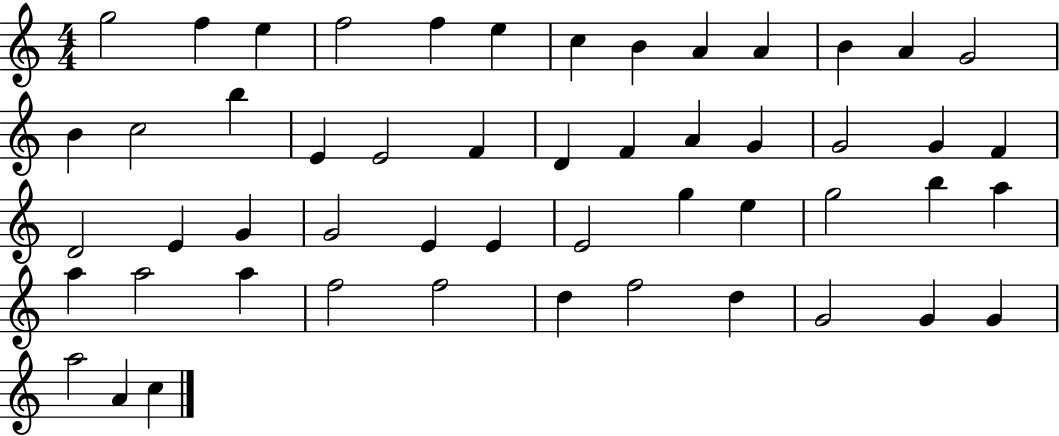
X:1
T:
M:4/4
L:1/8
K:C
g4 f2 e2 | f4 f2 e2 | c2 B2 A2 A2 | B2 A2 G4 |
B2 c4 b2 | E2 E4 F2 | D2 F2 A2 G2 | G4 G2 F2 |
D4 E2 G2 | G4 E2 E2 | E4 g2 e2 | g4 b2 a2 |
a2 a4 a2 | f4 f4 | d2 f4 d2 | G4 G2 G2 |
a4 A2 c2 |]